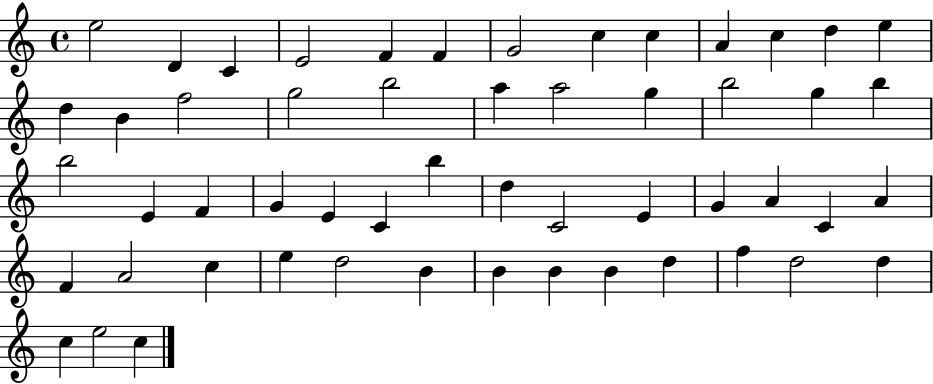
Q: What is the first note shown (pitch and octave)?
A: E5